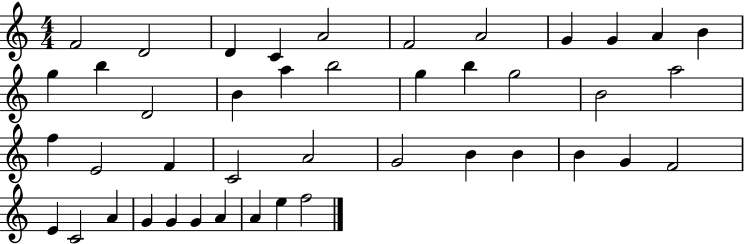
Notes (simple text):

F4/h D4/h D4/q C4/q A4/h F4/h A4/h G4/q G4/q A4/q B4/q G5/q B5/q D4/h B4/q A5/q B5/h G5/q B5/q G5/h B4/h A5/h F5/q E4/h F4/q C4/h A4/h G4/h B4/q B4/q B4/q G4/q F4/h E4/q C4/h A4/q G4/q G4/q G4/q A4/q A4/q E5/q F5/h